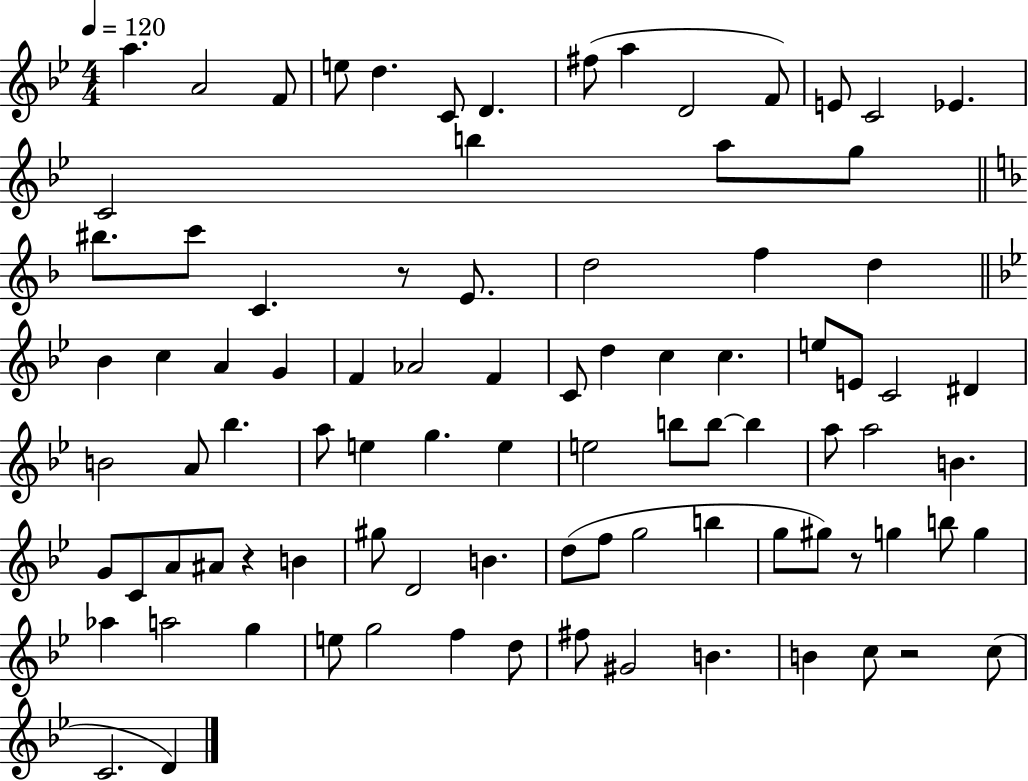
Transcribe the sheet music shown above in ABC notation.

X:1
T:
M:4/4
L:1/8
Q:1/4=120
K:Bb
a3 A4 F | =e d3 C D3 | (^f a2 D4 =F) | =E C4 _E3 |
C4 =b2 a g ||
K:F
^b3/2 c' C3 z E3/2 | d4 f2 d2 ||
K:Gm
B2 c2 A2 G2 | F2 _A4 F2 | C d2 c2 c3 | =e =E C4 ^D2 |
=B4 A _b3 | a =e2 g3 =e2 | =e4 =b =b- =b2 | a a4 =B3 |
G C A ^A z2 =B2 | ^g D4 =B3 | (d f g4 =b2 | g ^g) z =g2 =b =g2 |
_a2 =a4 g2 | =e g4 f2 d | ^f ^G4 =B3 | =B2 c z4 (c |
C6 D2) |]